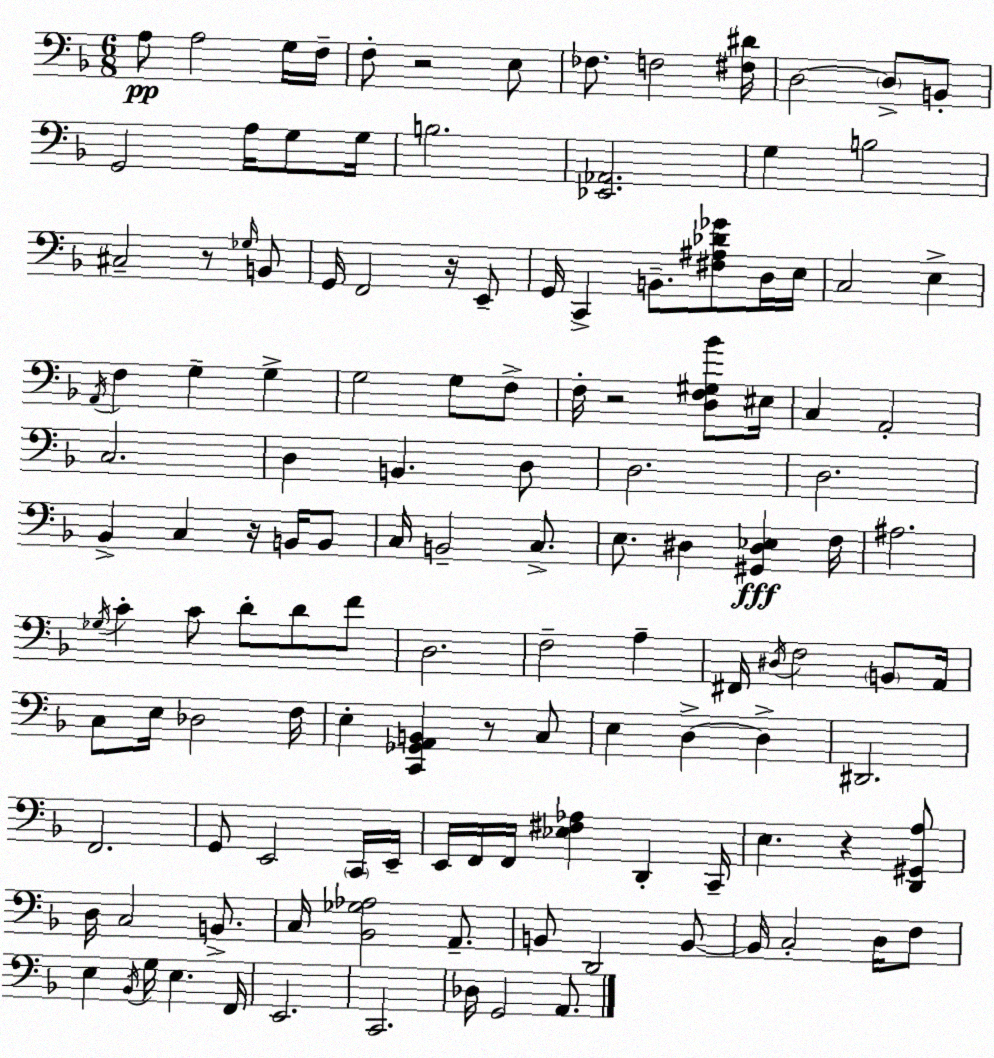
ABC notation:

X:1
T:
M:6/8
L:1/8
K:F clef=bass
!pp!A, A,4 G,/2 !tenuto!F,/2 | .F, z4 E, | _F,3/2 =F,4 [^F,^D]/2 | D,4- !accent!D, .=B,, |
G,,4 A,/2 G, G,/2 | =B,6 | [_E,,_A,,]6 | G,2 =B,4 |
!tenuto!^C,4 z {_G,/2} =B,, | G,,/2 F,,4 z/2 !tenuto!E,, | G,,/2 !accent!C,,2 !tenuto!=B,,3/2 [^F,^A,_D_G] =D,/2 E,/2 | C,4 !accent!E,2 |
{/A,,/2} F,2 !tenuto!G,2 !accent!G,2 | G,4 G, !accent!F, | .F,/2 z4 [D,F,^G,B] ^E,/2 | C,2 .A,,4 |
C,6 | D,2 =B,,3 D, | D,6 | D,6 |
!accent!B,,2 C,2 z/2 =B,,/2 =B,, | C,/2 !tenuto!=B,,4 !accent!C,3/2 | E,3/2 ^D,2 !fff![^G,,^D,_E,]2 F,/2 | ^A,6 |
{/_G,/2} .C2 C .D D F | D,6 | !tenuto!F,4 !tenuto!A,2 | ^F,,/2 {/^D,/2} =F,4 =B,, A,,/2 |
C, E,/2 _D,4 F,/2 | .E,2 [C,,_G,,A,,=B,,]2 z C, | E,2 !accent!D,2- !accent!D,2 | ^D,,6 |
F,,6 | G,, E,,4 C,,/2 !tenuto!E,,/2 | E,,/2 F,,/2 F,,/2 [_E,^F,_A,]2 .D,,2 !tenuto!C,,/2 | E,3 z2 [D,,^G,,A,] |
D,/2 C,4 !accent!=B,,3/2 | C,/2 [B,,_G,_A,]4 !tenuto!=A,,3/2 | =B,, D,,4 =B,,- | =B,,/2 .C,4 D,/2 F, |
E,2 {/B,,/2} G,/2 E,3 F,,/2 | E,,6 | C,,6 | _D,/2 G,,4 A,,3/2 |]